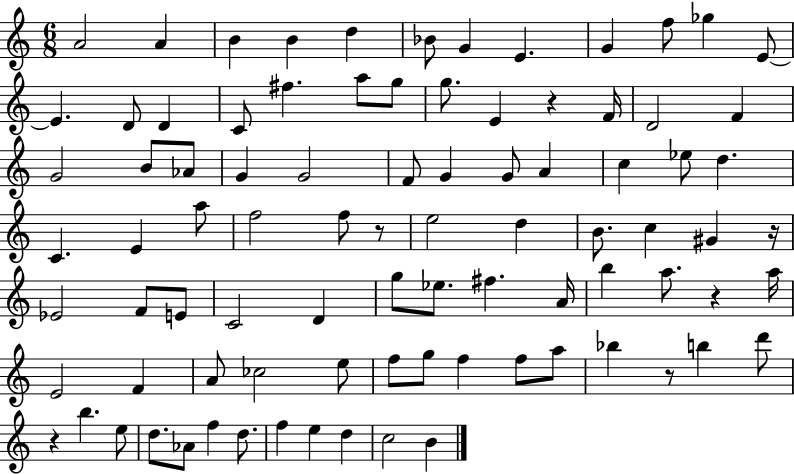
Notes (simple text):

A4/h A4/q B4/q B4/q D5/q Bb4/e G4/q E4/q. G4/q F5/e Gb5/q E4/e E4/q. D4/e D4/q C4/e F#5/q. A5/e G5/e G5/e. E4/q R/q F4/s D4/h F4/q G4/h B4/e Ab4/e G4/q G4/h F4/e G4/q G4/e A4/q C5/q Eb5/e D5/q. C4/q. E4/q A5/e F5/h F5/e R/e E5/h D5/q B4/e. C5/q G#4/q R/s Eb4/h F4/e E4/e C4/h D4/q G5/e Eb5/e. F#5/q. A4/s B5/q A5/e. R/q A5/s E4/h F4/q A4/e Cb5/h E5/e F5/e G5/e F5/q F5/e A5/e Bb5/q R/e B5/q D6/e R/q B5/q. E5/e D5/e. Ab4/e F5/q D5/e. F5/q E5/q D5/q C5/h B4/q